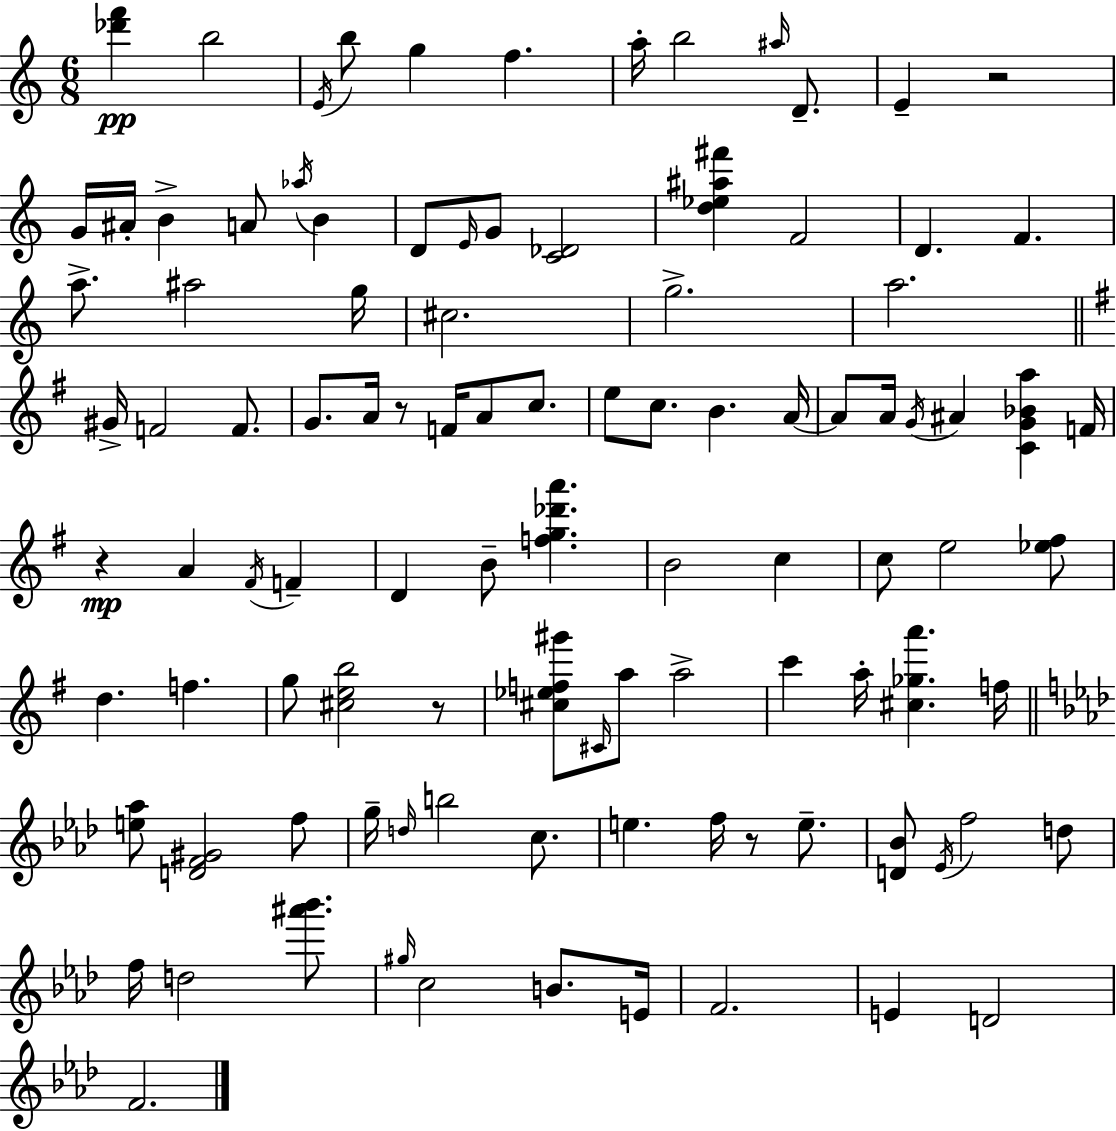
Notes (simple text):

[Db6,F6]/q B5/h {E4/s} B5/e G5/q F5/q. A5/s B5/h {A#5/s} D4/e. E4/q R/h G4/s A#4/s B4/q A4/e {Ab5/s} B4/q D4/e {E4/s} G4/e [C4,Db4]/h [D5,Eb5,A#5,F#6]/q F4/h D4/q. F4/q. A5/e. A#5/h G5/s C#5/h. G5/h. A5/h. G#4/s F4/h F4/e. G4/e. A4/s R/e F4/s A4/e C5/e. E5/e C5/e. B4/q. A4/s A4/e A4/s {G4/s} A#4/q [C4,G4,Bb4,A5]/q F4/s R/q A4/q {F#4/s} F4/q D4/q B4/e [F5,G5,Db6,A6]/q. B4/h C5/q C5/e E5/h [Eb5,F#5]/e D5/q. F5/q. G5/e [C#5,E5,B5]/h R/e [C#5,Eb5,F5,G#6]/e {C#4/s} A5/e A5/h C6/q A5/s [C#5,Gb5,A6]/q. F5/s [E5,Ab5]/e [D4,F4,G#4]/h F5/e G5/s {D5/s} B5/h C5/e. E5/q. F5/s R/e E5/e. [D4,Bb4]/e {Eb4/s} F5/h D5/e F5/s D5/h [A#6,Bb6]/e. {G#5/s} C5/h B4/e. E4/s F4/h. E4/q D4/h F4/h.